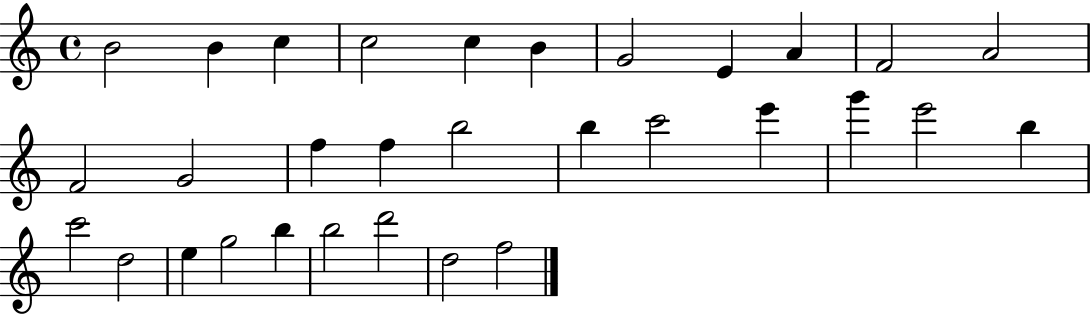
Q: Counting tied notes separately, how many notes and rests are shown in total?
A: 31